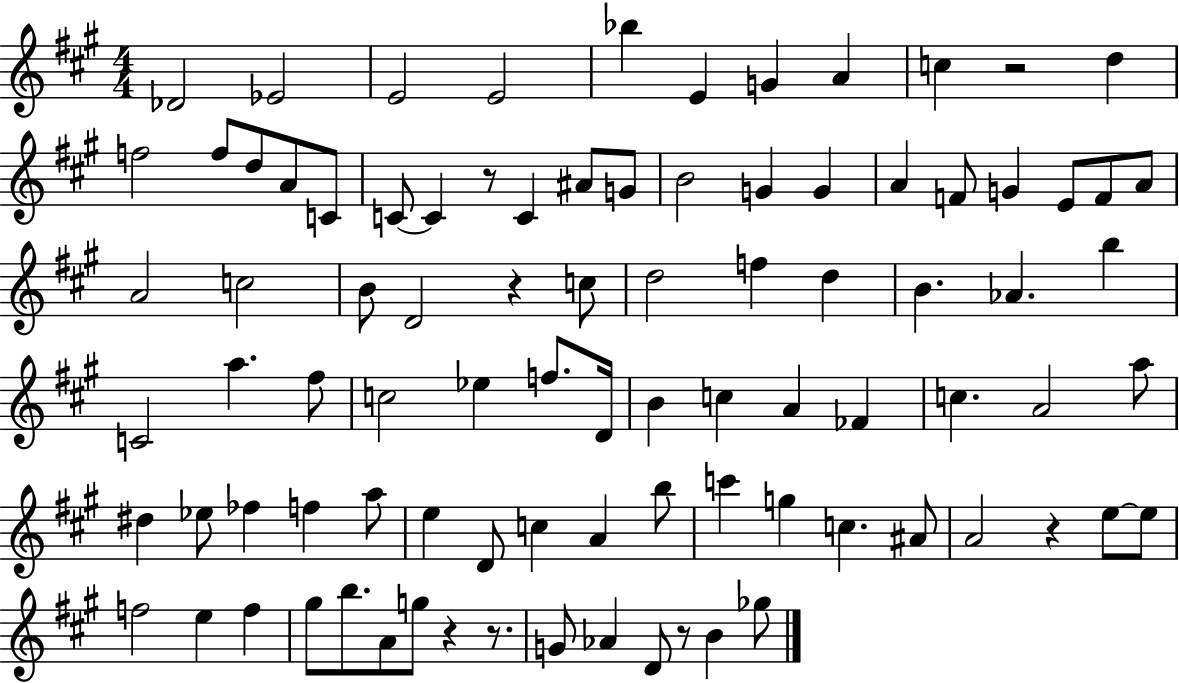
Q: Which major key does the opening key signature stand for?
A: A major